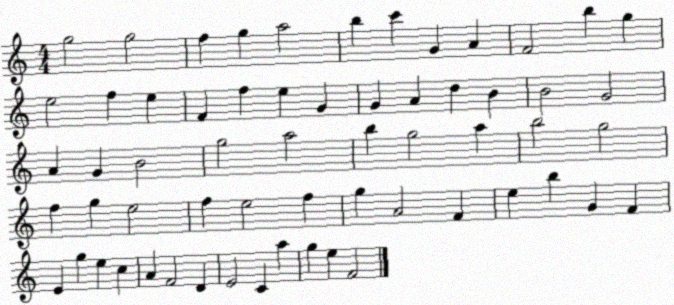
X:1
T:
M:4/4
L:1/8
K:C
g4 g4 | f2 g2 a4 | b2 c'2 G2 A2 | F4 b2 g2 |
e4 f2 e2 | F2 f2 e2 G2 | G2 A2 d2 B2 | B4 G4 |
A2 G2 B4 | g4 a4 | b2 g4 a2 | b4 g4 |
f2 g2 e4 | f2 e4 f2 | g2 A4 F2 | e2 b2 G2 F2 |
E2 g2 e2 c2 | A2 F4 D2 | E4 C2 a2 | g2 e2 F4 |]